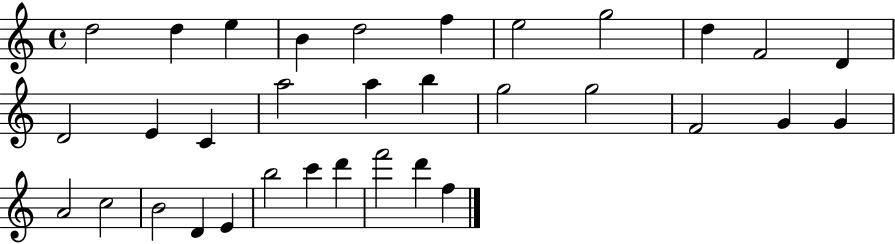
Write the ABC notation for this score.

X:1
T:
M:C
L:1/8
K:C
d4 d2 e2 | B2 d4 f2 | e4 g4 | d2 F4 D2 |
D4 E2 C2 | a4 a2 b2 | g4 g4 | F4 G2 G2 |
A4 c4 | B4 D2 E2 | b4 c'2 d'2 | f'4 d'2 f2 |]